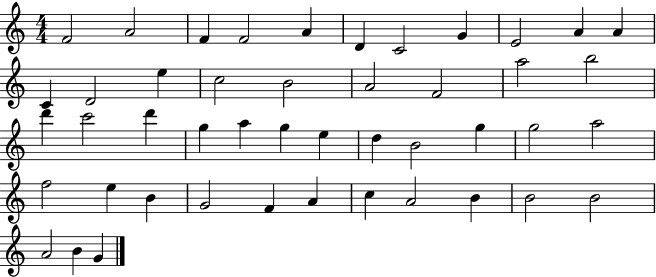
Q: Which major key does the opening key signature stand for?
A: C major